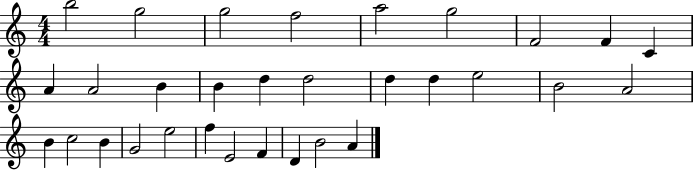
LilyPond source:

{
  \clef treble
  \numericTimeSignature
  \time 4/4
  \key c \major
  b''2 g''2 | g''2 f''2 | a''2 g''2 | f'2 f'4 c'4 | \break a'4 a'2 b'4 | b'4 d''4 d''2 | d''4 d''4 e''2 | b'2 a'2 | \break b'4 c''2 b'4 | g'2 e''2 | f''4 e'2 f'4 | d'4 b'2 a'4 | \break \bar "|."
}